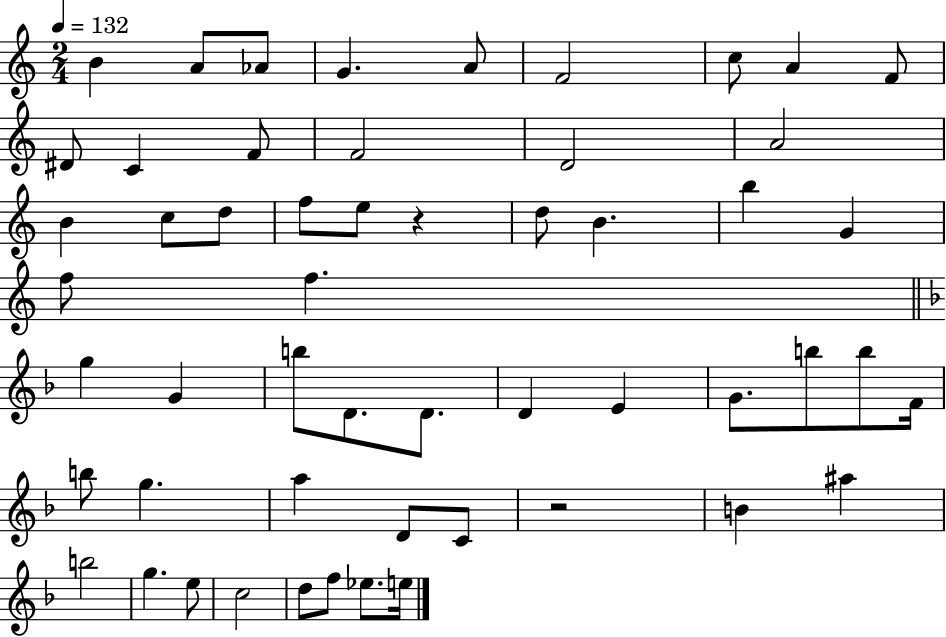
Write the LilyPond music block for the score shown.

{
  \clef treble
  \numericTimeSignature
  \time 2/4
  \key c \major
  \tempo 4 = 132
  b'4 a'8 aes'8 | g'4. a'8 | f'2 | c''8 a'4 f'8 | \break dis'8 c'4 f'8 | f'2 | d'2 | a'2 | \break b'4 c''8 d''8 | f''8 e''8 r4 | d''8 b'4. | b''4 g'4 | \break f''8 f''4. | \bar "||" \break \key f \major g''4 g'4 | b''8 d'8. d'8. | d'4 e'4 | g'8. b''8 b''8 f'16 | \break b''8 g''4. | a''4 d'8 c'8 | r2 | b'4 ais''4 | \break b''2 | g''4. e''8 | c''2 | d''8 f''8 ees''8. e''16 | \break \bar "|."
}